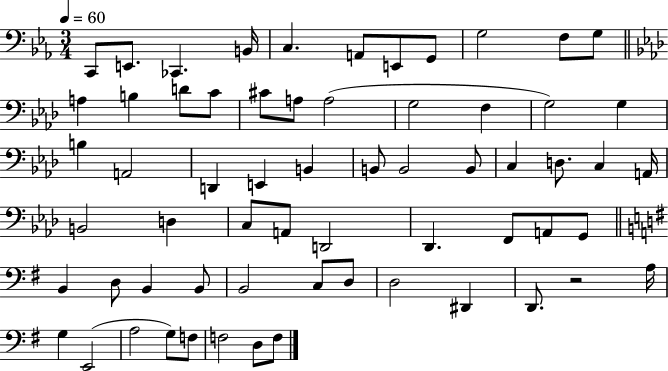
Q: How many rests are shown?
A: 1